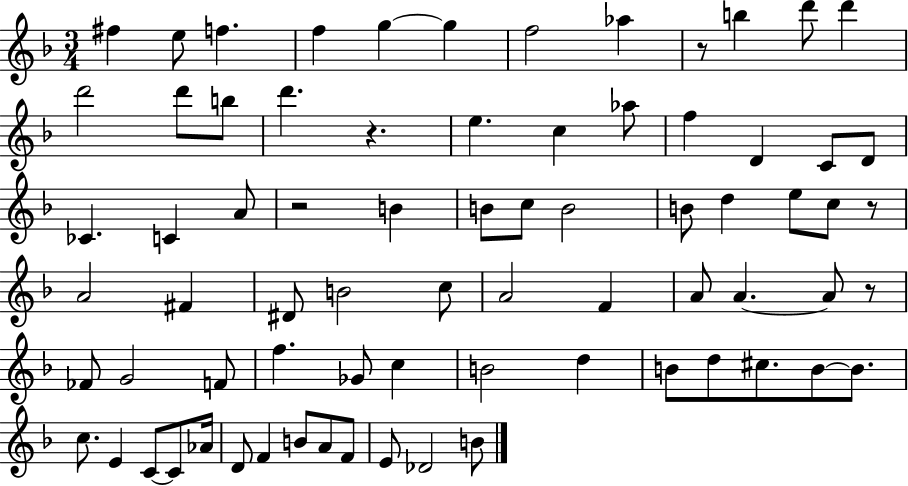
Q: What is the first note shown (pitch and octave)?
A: F#5